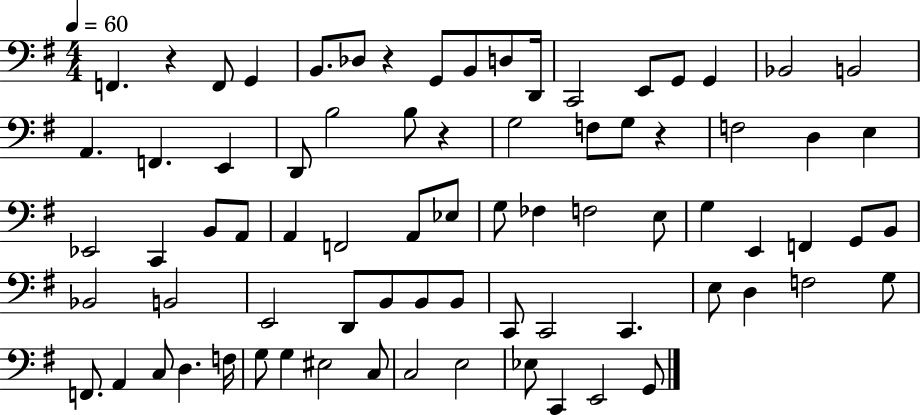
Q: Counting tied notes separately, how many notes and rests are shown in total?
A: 77